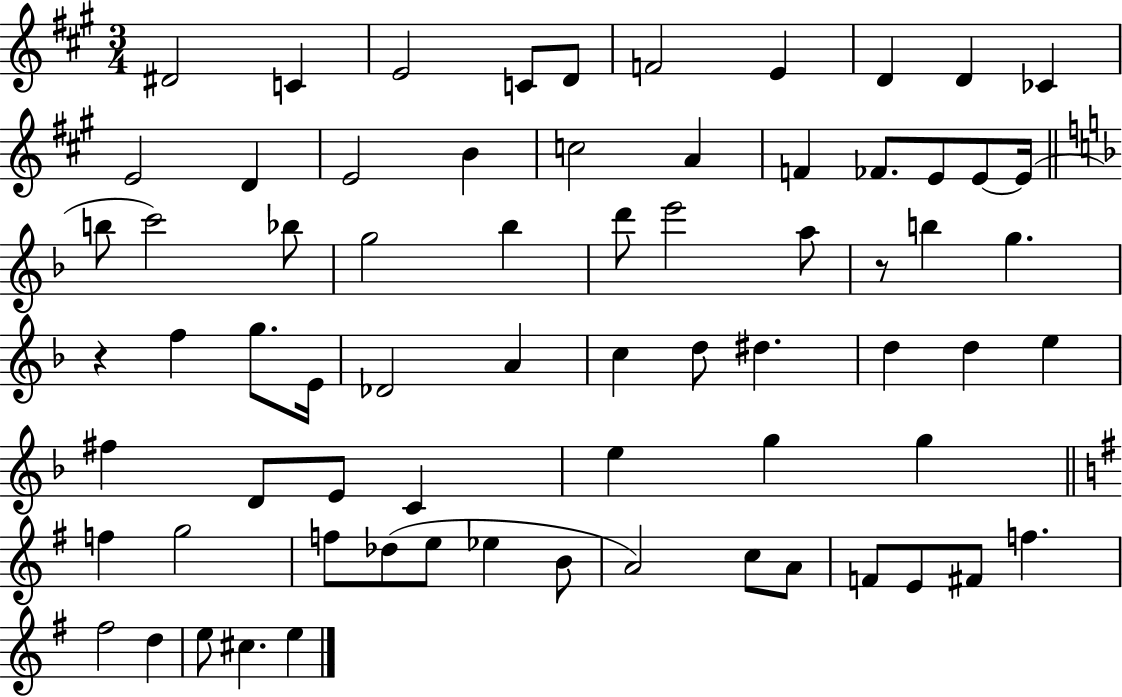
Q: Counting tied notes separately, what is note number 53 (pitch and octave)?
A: Db5